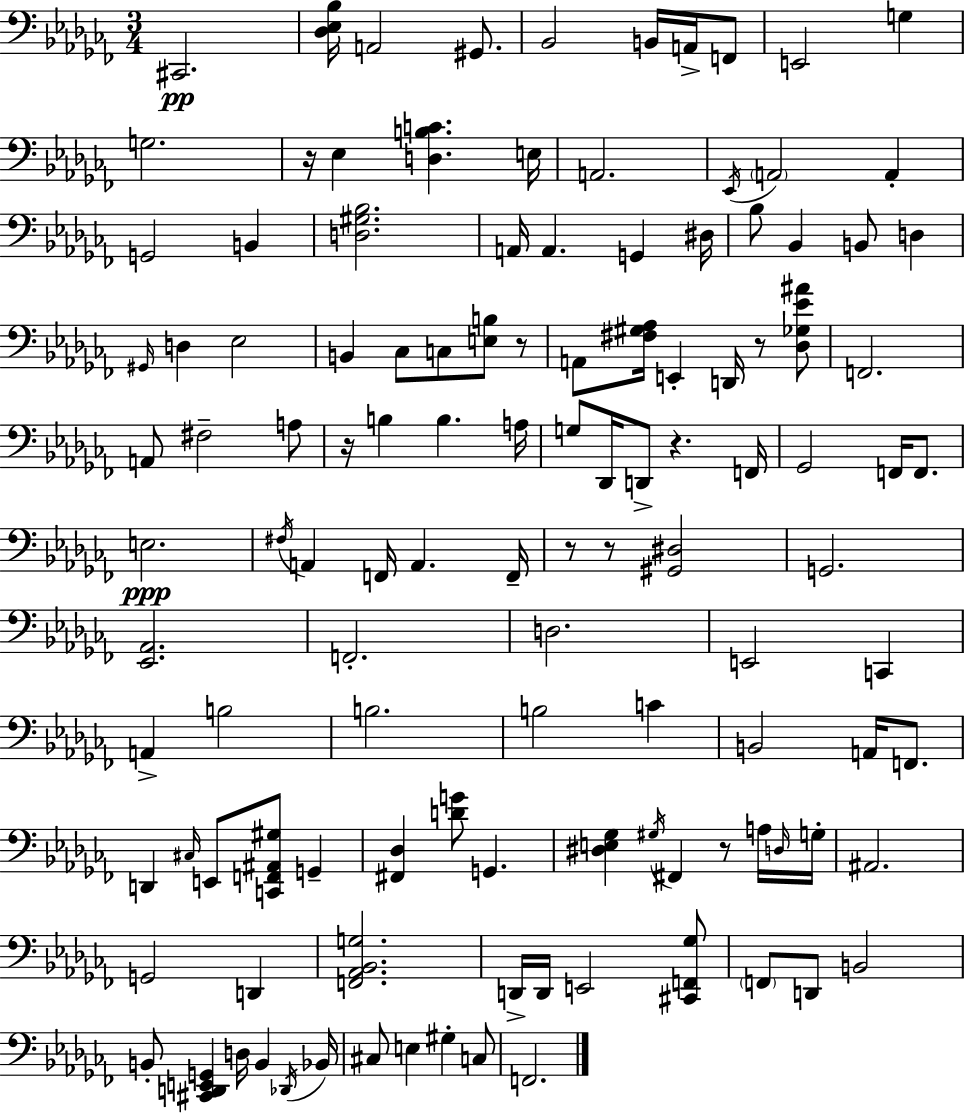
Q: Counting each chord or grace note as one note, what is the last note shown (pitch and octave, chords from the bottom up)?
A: F2